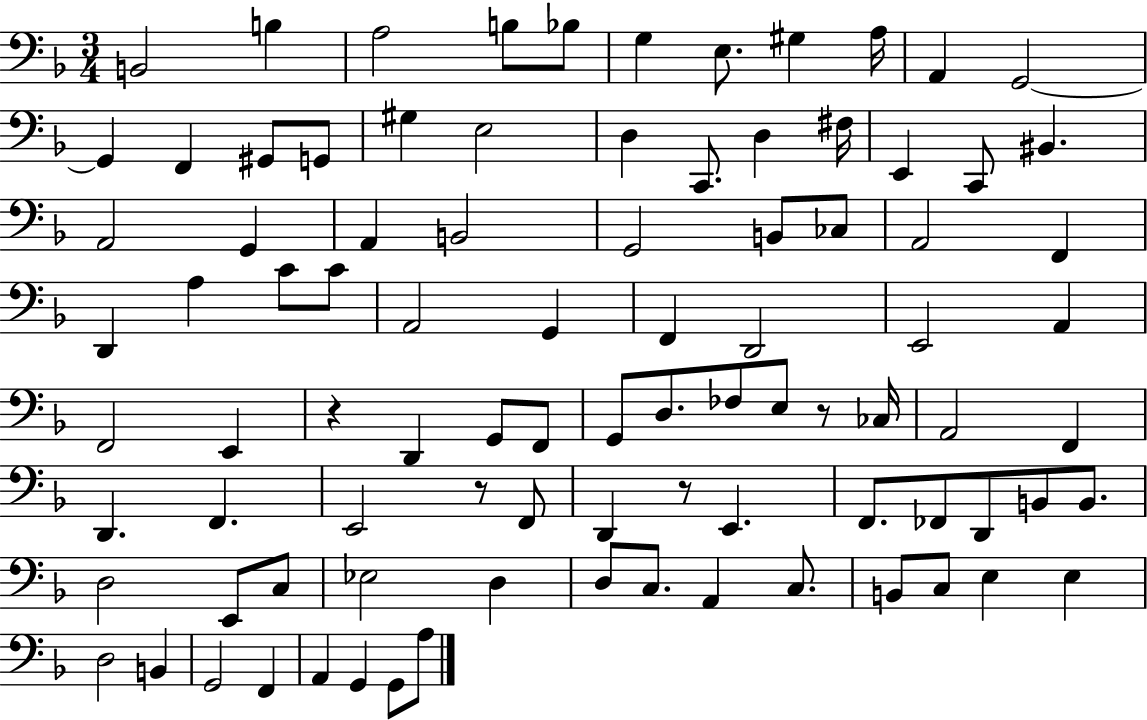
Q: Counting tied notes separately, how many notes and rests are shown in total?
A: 91